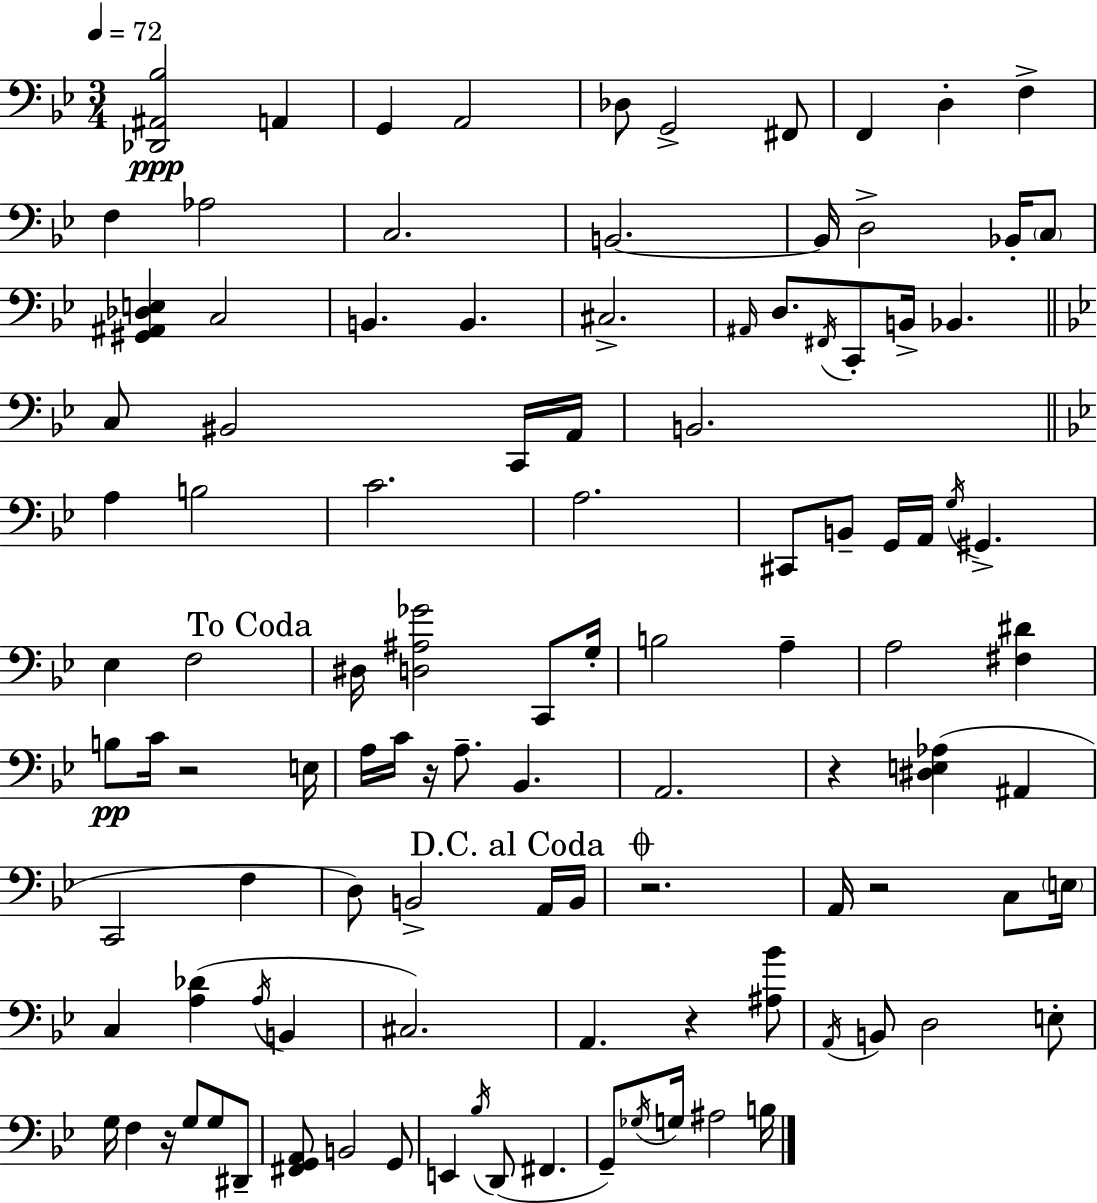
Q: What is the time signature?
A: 3/4